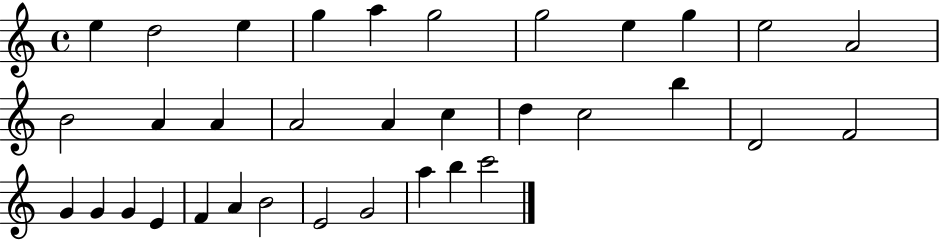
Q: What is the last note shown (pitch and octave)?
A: C6